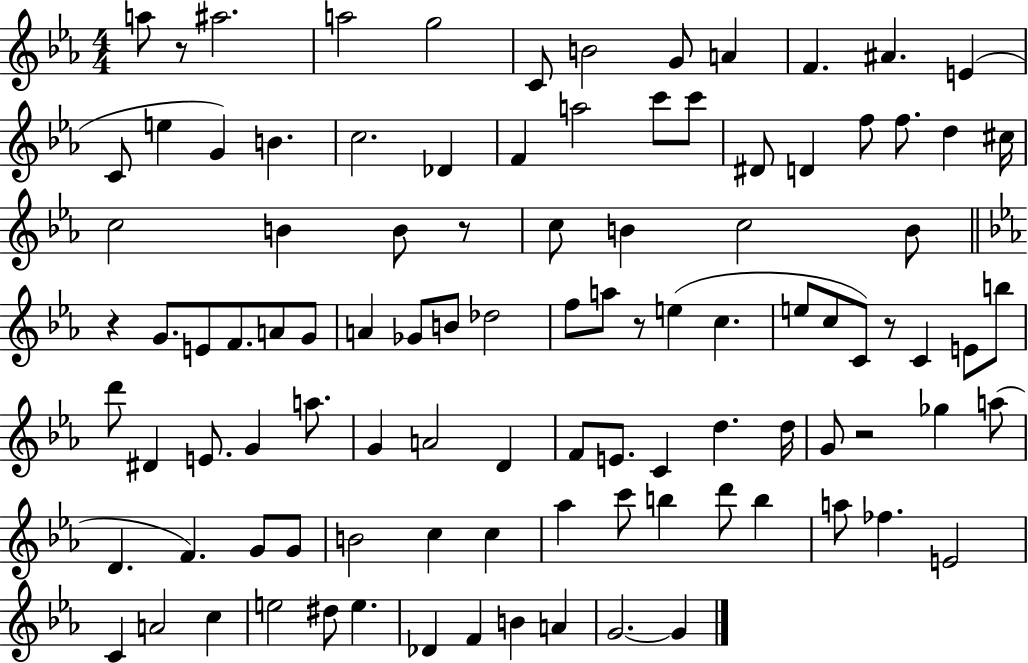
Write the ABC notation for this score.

X:1
T:
M:4/4
L:1/8
K:Eb
=a z ^a6 | =a4 g4 | C =B4 G =A2 | F3 ^A3 (=E2 |
C =e2 G2) =B3 | c6 _D2 | F2 =a4 c' c' | ^D =D2 f f3/2 =d2 ^c/2 |
c4 =B2 =B z | c =B2 c4 =B ||
K:Eb
z2 G3/2 =E F3/2 =A G | =A2 _G =B _d4 | f =a z (=e2 c3 | =e c C) z C2 =E =b |
d' ^D2 =E3/2 G2 =a3/2 | G2 =A4 D2 | F =E3/2 C2 d3 d/2 | G z4 _g2 (=a |
D3 F3) G G | =B4 c2 c2 | a2 c' =b2 d' =b2 | =a _f3 =E4 |
C2 =A4 c2 | =e4 ^d =e3 | _D2 F2 =B2 =A2 | G6- G2 |]